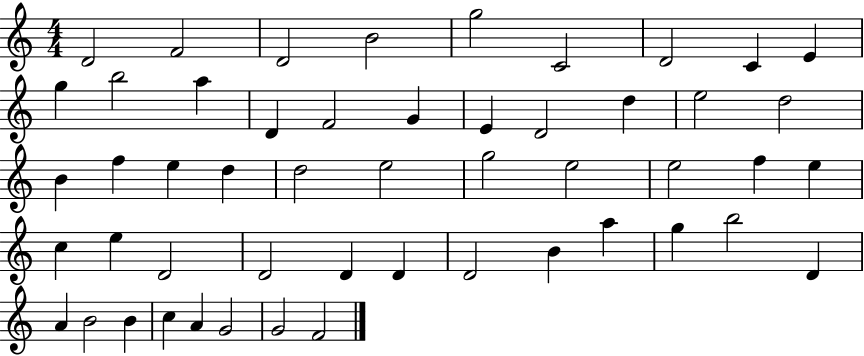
X:1
T:
M:4/4
L:1/8
K:C
D4 F4 | D4 B4 | g4 C4 | D4 C2 E2 |
g2 b4 a2 | D2 F4 G2 | E2 D4 d2 | e4 d4 |
B2 f2 e2 d2 | d4 e4 | g4 e4 | e4 f2 e2 |
c2 e2 D4 | D4 D2 D2 | D4 B2 a2 | g2 b4 D2 |
A2 B4 B2 | c2 A2 G4 | G4 F4 |]